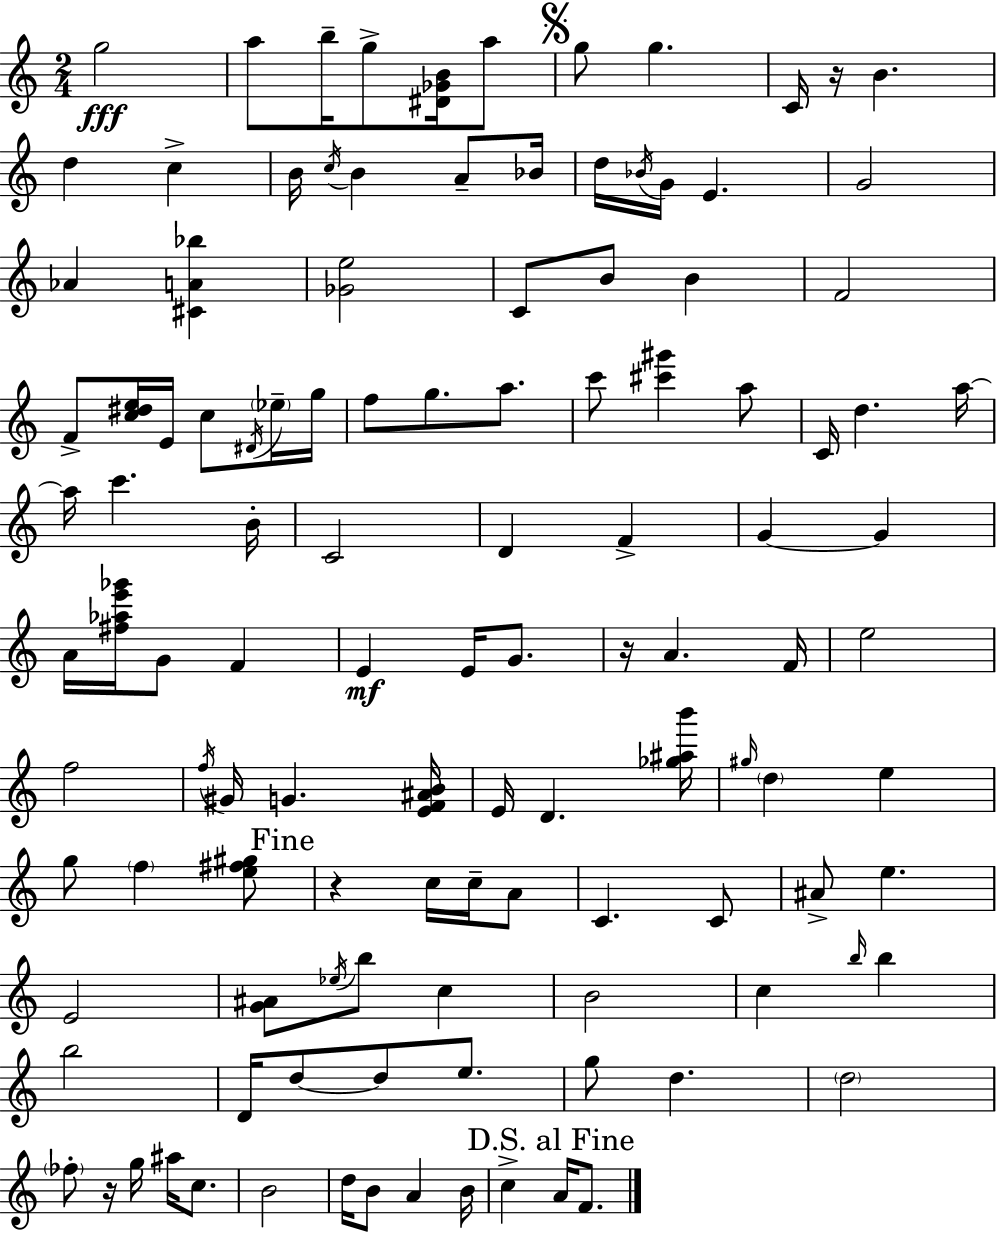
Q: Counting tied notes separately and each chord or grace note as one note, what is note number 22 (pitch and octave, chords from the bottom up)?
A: G4